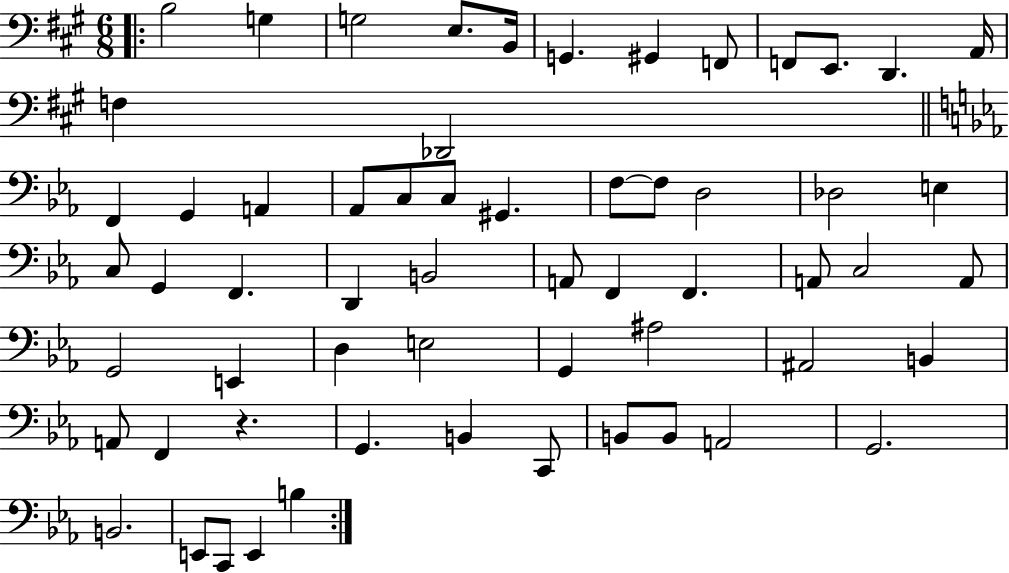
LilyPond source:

{
  \clef bass
  \numericTimeSignature
  \time 6/8
  \key a \major
  \repeat volta 2 { \bar ".|:" b2 g4 | g2 e8. b,16 | g,4. gis,4 f,8 | f,8 e,8. d,4. a,16 | \break f4 des,2 | \bar "||" \break \key c \minor f,4 g,4 a,4 | aes,8 c8 c8 gis,4. | f8~ f8 d2 | des2 e4 | \break c8 g,4 f,4. | d,4 b,2 | a,8 f,4 f,4. | a,8 c2 a,8 | \break g,2 e,4 | d4 e2 | g,4 ais2 | ais,2 b,4 | \break a,8 f,4 r4. | g,4. b,4 c,8 | b,8 b,8 a,2 | g,2. | \break b,2. | e,8 c,8 e,4 b4 | }
}